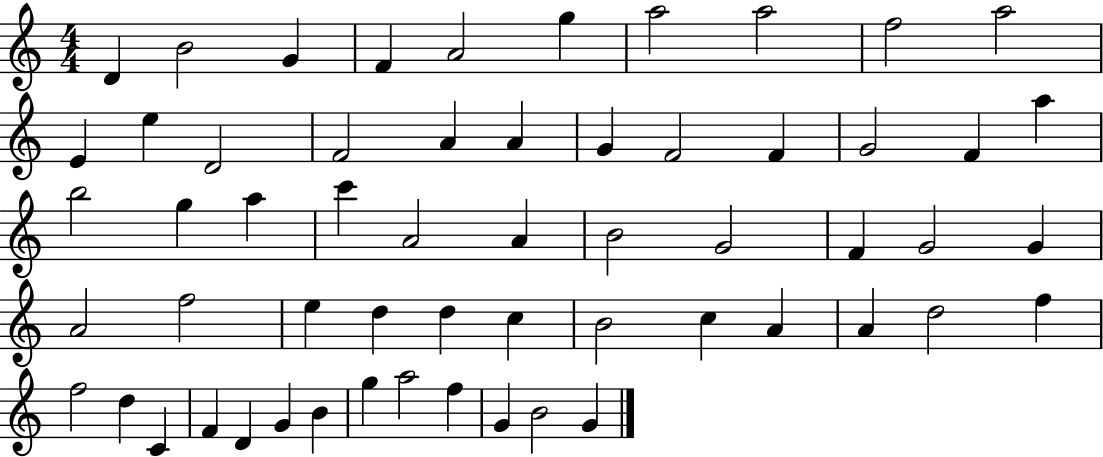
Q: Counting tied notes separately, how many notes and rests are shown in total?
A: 58